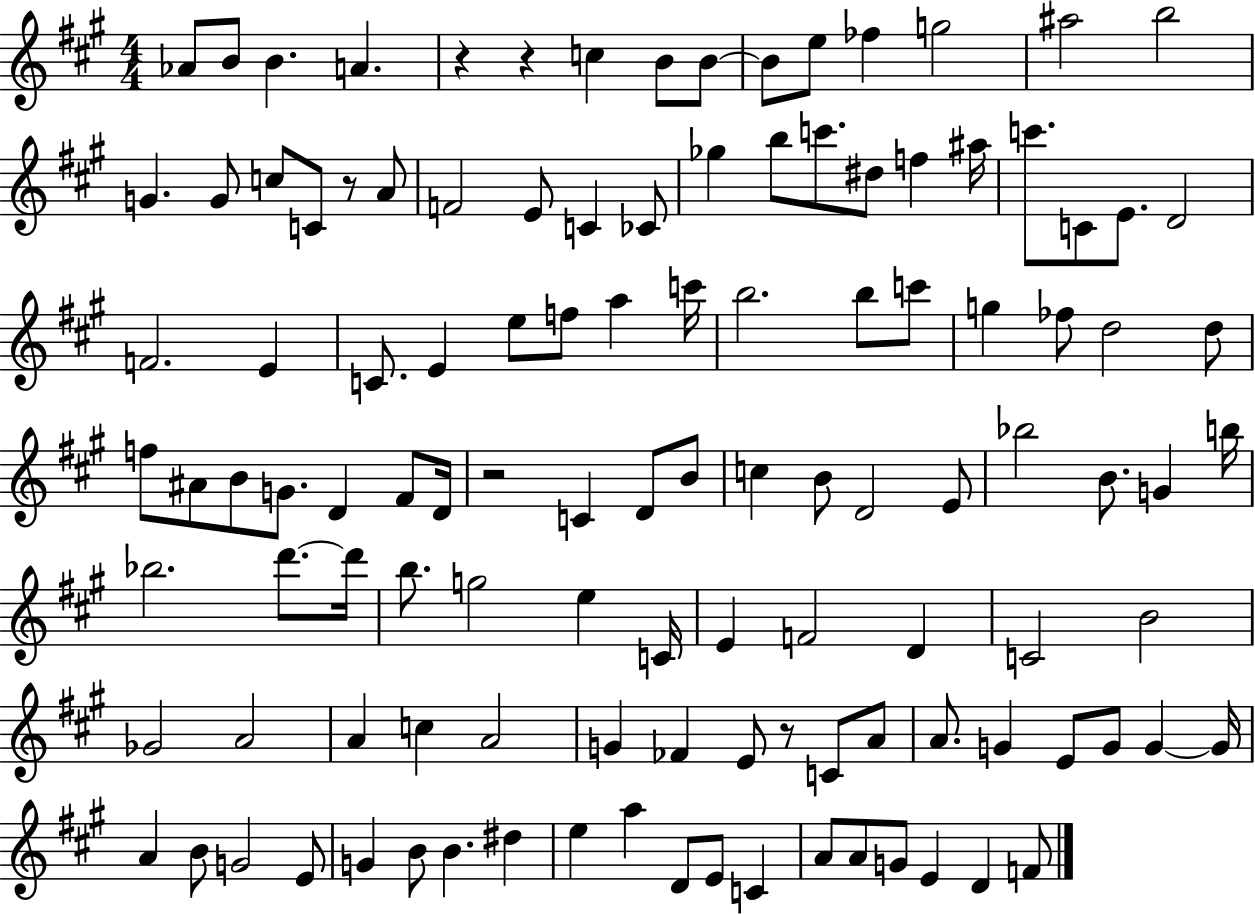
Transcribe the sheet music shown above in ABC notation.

X:1
T:
M:4/4
L:1/8
K:A
_A B B3 =A3 | z2 z2 =c2 B B- | B e _f2 =g4 | ^a4 b4 |
=G3 =G =c =C z A | =F4 E =C2 _C | _g2 b =c'3/2 ^d =f2 ^a/2 | =c'3/2 =C E3/2 D4 |
=F6 E2 | =C3/2 E2 e =f a2 =c'/2 | b6 b =c' | =g2 _f d4 d |
=f ^A B =G3/2 D2 ^F D/2 | z4 =C2 D B | =c2 B D4 E | _b4 =B3/2 =G2 =b/2 |
_b6 d'3/2- d'/2 | b3/2 =g4 e2 =C/2 | E2 =F4 D2 | =C4 B4 |
_G4 A4 | A2 =c2 A4 | =G2 _F2 E z =C A | A3/2 =G2 E =G =G2- =G/2 |
A2 B =G4 E | =G2 B B3 ^d2 | e2 a2 D E =C2 | A A =G E2 D2 =F |]